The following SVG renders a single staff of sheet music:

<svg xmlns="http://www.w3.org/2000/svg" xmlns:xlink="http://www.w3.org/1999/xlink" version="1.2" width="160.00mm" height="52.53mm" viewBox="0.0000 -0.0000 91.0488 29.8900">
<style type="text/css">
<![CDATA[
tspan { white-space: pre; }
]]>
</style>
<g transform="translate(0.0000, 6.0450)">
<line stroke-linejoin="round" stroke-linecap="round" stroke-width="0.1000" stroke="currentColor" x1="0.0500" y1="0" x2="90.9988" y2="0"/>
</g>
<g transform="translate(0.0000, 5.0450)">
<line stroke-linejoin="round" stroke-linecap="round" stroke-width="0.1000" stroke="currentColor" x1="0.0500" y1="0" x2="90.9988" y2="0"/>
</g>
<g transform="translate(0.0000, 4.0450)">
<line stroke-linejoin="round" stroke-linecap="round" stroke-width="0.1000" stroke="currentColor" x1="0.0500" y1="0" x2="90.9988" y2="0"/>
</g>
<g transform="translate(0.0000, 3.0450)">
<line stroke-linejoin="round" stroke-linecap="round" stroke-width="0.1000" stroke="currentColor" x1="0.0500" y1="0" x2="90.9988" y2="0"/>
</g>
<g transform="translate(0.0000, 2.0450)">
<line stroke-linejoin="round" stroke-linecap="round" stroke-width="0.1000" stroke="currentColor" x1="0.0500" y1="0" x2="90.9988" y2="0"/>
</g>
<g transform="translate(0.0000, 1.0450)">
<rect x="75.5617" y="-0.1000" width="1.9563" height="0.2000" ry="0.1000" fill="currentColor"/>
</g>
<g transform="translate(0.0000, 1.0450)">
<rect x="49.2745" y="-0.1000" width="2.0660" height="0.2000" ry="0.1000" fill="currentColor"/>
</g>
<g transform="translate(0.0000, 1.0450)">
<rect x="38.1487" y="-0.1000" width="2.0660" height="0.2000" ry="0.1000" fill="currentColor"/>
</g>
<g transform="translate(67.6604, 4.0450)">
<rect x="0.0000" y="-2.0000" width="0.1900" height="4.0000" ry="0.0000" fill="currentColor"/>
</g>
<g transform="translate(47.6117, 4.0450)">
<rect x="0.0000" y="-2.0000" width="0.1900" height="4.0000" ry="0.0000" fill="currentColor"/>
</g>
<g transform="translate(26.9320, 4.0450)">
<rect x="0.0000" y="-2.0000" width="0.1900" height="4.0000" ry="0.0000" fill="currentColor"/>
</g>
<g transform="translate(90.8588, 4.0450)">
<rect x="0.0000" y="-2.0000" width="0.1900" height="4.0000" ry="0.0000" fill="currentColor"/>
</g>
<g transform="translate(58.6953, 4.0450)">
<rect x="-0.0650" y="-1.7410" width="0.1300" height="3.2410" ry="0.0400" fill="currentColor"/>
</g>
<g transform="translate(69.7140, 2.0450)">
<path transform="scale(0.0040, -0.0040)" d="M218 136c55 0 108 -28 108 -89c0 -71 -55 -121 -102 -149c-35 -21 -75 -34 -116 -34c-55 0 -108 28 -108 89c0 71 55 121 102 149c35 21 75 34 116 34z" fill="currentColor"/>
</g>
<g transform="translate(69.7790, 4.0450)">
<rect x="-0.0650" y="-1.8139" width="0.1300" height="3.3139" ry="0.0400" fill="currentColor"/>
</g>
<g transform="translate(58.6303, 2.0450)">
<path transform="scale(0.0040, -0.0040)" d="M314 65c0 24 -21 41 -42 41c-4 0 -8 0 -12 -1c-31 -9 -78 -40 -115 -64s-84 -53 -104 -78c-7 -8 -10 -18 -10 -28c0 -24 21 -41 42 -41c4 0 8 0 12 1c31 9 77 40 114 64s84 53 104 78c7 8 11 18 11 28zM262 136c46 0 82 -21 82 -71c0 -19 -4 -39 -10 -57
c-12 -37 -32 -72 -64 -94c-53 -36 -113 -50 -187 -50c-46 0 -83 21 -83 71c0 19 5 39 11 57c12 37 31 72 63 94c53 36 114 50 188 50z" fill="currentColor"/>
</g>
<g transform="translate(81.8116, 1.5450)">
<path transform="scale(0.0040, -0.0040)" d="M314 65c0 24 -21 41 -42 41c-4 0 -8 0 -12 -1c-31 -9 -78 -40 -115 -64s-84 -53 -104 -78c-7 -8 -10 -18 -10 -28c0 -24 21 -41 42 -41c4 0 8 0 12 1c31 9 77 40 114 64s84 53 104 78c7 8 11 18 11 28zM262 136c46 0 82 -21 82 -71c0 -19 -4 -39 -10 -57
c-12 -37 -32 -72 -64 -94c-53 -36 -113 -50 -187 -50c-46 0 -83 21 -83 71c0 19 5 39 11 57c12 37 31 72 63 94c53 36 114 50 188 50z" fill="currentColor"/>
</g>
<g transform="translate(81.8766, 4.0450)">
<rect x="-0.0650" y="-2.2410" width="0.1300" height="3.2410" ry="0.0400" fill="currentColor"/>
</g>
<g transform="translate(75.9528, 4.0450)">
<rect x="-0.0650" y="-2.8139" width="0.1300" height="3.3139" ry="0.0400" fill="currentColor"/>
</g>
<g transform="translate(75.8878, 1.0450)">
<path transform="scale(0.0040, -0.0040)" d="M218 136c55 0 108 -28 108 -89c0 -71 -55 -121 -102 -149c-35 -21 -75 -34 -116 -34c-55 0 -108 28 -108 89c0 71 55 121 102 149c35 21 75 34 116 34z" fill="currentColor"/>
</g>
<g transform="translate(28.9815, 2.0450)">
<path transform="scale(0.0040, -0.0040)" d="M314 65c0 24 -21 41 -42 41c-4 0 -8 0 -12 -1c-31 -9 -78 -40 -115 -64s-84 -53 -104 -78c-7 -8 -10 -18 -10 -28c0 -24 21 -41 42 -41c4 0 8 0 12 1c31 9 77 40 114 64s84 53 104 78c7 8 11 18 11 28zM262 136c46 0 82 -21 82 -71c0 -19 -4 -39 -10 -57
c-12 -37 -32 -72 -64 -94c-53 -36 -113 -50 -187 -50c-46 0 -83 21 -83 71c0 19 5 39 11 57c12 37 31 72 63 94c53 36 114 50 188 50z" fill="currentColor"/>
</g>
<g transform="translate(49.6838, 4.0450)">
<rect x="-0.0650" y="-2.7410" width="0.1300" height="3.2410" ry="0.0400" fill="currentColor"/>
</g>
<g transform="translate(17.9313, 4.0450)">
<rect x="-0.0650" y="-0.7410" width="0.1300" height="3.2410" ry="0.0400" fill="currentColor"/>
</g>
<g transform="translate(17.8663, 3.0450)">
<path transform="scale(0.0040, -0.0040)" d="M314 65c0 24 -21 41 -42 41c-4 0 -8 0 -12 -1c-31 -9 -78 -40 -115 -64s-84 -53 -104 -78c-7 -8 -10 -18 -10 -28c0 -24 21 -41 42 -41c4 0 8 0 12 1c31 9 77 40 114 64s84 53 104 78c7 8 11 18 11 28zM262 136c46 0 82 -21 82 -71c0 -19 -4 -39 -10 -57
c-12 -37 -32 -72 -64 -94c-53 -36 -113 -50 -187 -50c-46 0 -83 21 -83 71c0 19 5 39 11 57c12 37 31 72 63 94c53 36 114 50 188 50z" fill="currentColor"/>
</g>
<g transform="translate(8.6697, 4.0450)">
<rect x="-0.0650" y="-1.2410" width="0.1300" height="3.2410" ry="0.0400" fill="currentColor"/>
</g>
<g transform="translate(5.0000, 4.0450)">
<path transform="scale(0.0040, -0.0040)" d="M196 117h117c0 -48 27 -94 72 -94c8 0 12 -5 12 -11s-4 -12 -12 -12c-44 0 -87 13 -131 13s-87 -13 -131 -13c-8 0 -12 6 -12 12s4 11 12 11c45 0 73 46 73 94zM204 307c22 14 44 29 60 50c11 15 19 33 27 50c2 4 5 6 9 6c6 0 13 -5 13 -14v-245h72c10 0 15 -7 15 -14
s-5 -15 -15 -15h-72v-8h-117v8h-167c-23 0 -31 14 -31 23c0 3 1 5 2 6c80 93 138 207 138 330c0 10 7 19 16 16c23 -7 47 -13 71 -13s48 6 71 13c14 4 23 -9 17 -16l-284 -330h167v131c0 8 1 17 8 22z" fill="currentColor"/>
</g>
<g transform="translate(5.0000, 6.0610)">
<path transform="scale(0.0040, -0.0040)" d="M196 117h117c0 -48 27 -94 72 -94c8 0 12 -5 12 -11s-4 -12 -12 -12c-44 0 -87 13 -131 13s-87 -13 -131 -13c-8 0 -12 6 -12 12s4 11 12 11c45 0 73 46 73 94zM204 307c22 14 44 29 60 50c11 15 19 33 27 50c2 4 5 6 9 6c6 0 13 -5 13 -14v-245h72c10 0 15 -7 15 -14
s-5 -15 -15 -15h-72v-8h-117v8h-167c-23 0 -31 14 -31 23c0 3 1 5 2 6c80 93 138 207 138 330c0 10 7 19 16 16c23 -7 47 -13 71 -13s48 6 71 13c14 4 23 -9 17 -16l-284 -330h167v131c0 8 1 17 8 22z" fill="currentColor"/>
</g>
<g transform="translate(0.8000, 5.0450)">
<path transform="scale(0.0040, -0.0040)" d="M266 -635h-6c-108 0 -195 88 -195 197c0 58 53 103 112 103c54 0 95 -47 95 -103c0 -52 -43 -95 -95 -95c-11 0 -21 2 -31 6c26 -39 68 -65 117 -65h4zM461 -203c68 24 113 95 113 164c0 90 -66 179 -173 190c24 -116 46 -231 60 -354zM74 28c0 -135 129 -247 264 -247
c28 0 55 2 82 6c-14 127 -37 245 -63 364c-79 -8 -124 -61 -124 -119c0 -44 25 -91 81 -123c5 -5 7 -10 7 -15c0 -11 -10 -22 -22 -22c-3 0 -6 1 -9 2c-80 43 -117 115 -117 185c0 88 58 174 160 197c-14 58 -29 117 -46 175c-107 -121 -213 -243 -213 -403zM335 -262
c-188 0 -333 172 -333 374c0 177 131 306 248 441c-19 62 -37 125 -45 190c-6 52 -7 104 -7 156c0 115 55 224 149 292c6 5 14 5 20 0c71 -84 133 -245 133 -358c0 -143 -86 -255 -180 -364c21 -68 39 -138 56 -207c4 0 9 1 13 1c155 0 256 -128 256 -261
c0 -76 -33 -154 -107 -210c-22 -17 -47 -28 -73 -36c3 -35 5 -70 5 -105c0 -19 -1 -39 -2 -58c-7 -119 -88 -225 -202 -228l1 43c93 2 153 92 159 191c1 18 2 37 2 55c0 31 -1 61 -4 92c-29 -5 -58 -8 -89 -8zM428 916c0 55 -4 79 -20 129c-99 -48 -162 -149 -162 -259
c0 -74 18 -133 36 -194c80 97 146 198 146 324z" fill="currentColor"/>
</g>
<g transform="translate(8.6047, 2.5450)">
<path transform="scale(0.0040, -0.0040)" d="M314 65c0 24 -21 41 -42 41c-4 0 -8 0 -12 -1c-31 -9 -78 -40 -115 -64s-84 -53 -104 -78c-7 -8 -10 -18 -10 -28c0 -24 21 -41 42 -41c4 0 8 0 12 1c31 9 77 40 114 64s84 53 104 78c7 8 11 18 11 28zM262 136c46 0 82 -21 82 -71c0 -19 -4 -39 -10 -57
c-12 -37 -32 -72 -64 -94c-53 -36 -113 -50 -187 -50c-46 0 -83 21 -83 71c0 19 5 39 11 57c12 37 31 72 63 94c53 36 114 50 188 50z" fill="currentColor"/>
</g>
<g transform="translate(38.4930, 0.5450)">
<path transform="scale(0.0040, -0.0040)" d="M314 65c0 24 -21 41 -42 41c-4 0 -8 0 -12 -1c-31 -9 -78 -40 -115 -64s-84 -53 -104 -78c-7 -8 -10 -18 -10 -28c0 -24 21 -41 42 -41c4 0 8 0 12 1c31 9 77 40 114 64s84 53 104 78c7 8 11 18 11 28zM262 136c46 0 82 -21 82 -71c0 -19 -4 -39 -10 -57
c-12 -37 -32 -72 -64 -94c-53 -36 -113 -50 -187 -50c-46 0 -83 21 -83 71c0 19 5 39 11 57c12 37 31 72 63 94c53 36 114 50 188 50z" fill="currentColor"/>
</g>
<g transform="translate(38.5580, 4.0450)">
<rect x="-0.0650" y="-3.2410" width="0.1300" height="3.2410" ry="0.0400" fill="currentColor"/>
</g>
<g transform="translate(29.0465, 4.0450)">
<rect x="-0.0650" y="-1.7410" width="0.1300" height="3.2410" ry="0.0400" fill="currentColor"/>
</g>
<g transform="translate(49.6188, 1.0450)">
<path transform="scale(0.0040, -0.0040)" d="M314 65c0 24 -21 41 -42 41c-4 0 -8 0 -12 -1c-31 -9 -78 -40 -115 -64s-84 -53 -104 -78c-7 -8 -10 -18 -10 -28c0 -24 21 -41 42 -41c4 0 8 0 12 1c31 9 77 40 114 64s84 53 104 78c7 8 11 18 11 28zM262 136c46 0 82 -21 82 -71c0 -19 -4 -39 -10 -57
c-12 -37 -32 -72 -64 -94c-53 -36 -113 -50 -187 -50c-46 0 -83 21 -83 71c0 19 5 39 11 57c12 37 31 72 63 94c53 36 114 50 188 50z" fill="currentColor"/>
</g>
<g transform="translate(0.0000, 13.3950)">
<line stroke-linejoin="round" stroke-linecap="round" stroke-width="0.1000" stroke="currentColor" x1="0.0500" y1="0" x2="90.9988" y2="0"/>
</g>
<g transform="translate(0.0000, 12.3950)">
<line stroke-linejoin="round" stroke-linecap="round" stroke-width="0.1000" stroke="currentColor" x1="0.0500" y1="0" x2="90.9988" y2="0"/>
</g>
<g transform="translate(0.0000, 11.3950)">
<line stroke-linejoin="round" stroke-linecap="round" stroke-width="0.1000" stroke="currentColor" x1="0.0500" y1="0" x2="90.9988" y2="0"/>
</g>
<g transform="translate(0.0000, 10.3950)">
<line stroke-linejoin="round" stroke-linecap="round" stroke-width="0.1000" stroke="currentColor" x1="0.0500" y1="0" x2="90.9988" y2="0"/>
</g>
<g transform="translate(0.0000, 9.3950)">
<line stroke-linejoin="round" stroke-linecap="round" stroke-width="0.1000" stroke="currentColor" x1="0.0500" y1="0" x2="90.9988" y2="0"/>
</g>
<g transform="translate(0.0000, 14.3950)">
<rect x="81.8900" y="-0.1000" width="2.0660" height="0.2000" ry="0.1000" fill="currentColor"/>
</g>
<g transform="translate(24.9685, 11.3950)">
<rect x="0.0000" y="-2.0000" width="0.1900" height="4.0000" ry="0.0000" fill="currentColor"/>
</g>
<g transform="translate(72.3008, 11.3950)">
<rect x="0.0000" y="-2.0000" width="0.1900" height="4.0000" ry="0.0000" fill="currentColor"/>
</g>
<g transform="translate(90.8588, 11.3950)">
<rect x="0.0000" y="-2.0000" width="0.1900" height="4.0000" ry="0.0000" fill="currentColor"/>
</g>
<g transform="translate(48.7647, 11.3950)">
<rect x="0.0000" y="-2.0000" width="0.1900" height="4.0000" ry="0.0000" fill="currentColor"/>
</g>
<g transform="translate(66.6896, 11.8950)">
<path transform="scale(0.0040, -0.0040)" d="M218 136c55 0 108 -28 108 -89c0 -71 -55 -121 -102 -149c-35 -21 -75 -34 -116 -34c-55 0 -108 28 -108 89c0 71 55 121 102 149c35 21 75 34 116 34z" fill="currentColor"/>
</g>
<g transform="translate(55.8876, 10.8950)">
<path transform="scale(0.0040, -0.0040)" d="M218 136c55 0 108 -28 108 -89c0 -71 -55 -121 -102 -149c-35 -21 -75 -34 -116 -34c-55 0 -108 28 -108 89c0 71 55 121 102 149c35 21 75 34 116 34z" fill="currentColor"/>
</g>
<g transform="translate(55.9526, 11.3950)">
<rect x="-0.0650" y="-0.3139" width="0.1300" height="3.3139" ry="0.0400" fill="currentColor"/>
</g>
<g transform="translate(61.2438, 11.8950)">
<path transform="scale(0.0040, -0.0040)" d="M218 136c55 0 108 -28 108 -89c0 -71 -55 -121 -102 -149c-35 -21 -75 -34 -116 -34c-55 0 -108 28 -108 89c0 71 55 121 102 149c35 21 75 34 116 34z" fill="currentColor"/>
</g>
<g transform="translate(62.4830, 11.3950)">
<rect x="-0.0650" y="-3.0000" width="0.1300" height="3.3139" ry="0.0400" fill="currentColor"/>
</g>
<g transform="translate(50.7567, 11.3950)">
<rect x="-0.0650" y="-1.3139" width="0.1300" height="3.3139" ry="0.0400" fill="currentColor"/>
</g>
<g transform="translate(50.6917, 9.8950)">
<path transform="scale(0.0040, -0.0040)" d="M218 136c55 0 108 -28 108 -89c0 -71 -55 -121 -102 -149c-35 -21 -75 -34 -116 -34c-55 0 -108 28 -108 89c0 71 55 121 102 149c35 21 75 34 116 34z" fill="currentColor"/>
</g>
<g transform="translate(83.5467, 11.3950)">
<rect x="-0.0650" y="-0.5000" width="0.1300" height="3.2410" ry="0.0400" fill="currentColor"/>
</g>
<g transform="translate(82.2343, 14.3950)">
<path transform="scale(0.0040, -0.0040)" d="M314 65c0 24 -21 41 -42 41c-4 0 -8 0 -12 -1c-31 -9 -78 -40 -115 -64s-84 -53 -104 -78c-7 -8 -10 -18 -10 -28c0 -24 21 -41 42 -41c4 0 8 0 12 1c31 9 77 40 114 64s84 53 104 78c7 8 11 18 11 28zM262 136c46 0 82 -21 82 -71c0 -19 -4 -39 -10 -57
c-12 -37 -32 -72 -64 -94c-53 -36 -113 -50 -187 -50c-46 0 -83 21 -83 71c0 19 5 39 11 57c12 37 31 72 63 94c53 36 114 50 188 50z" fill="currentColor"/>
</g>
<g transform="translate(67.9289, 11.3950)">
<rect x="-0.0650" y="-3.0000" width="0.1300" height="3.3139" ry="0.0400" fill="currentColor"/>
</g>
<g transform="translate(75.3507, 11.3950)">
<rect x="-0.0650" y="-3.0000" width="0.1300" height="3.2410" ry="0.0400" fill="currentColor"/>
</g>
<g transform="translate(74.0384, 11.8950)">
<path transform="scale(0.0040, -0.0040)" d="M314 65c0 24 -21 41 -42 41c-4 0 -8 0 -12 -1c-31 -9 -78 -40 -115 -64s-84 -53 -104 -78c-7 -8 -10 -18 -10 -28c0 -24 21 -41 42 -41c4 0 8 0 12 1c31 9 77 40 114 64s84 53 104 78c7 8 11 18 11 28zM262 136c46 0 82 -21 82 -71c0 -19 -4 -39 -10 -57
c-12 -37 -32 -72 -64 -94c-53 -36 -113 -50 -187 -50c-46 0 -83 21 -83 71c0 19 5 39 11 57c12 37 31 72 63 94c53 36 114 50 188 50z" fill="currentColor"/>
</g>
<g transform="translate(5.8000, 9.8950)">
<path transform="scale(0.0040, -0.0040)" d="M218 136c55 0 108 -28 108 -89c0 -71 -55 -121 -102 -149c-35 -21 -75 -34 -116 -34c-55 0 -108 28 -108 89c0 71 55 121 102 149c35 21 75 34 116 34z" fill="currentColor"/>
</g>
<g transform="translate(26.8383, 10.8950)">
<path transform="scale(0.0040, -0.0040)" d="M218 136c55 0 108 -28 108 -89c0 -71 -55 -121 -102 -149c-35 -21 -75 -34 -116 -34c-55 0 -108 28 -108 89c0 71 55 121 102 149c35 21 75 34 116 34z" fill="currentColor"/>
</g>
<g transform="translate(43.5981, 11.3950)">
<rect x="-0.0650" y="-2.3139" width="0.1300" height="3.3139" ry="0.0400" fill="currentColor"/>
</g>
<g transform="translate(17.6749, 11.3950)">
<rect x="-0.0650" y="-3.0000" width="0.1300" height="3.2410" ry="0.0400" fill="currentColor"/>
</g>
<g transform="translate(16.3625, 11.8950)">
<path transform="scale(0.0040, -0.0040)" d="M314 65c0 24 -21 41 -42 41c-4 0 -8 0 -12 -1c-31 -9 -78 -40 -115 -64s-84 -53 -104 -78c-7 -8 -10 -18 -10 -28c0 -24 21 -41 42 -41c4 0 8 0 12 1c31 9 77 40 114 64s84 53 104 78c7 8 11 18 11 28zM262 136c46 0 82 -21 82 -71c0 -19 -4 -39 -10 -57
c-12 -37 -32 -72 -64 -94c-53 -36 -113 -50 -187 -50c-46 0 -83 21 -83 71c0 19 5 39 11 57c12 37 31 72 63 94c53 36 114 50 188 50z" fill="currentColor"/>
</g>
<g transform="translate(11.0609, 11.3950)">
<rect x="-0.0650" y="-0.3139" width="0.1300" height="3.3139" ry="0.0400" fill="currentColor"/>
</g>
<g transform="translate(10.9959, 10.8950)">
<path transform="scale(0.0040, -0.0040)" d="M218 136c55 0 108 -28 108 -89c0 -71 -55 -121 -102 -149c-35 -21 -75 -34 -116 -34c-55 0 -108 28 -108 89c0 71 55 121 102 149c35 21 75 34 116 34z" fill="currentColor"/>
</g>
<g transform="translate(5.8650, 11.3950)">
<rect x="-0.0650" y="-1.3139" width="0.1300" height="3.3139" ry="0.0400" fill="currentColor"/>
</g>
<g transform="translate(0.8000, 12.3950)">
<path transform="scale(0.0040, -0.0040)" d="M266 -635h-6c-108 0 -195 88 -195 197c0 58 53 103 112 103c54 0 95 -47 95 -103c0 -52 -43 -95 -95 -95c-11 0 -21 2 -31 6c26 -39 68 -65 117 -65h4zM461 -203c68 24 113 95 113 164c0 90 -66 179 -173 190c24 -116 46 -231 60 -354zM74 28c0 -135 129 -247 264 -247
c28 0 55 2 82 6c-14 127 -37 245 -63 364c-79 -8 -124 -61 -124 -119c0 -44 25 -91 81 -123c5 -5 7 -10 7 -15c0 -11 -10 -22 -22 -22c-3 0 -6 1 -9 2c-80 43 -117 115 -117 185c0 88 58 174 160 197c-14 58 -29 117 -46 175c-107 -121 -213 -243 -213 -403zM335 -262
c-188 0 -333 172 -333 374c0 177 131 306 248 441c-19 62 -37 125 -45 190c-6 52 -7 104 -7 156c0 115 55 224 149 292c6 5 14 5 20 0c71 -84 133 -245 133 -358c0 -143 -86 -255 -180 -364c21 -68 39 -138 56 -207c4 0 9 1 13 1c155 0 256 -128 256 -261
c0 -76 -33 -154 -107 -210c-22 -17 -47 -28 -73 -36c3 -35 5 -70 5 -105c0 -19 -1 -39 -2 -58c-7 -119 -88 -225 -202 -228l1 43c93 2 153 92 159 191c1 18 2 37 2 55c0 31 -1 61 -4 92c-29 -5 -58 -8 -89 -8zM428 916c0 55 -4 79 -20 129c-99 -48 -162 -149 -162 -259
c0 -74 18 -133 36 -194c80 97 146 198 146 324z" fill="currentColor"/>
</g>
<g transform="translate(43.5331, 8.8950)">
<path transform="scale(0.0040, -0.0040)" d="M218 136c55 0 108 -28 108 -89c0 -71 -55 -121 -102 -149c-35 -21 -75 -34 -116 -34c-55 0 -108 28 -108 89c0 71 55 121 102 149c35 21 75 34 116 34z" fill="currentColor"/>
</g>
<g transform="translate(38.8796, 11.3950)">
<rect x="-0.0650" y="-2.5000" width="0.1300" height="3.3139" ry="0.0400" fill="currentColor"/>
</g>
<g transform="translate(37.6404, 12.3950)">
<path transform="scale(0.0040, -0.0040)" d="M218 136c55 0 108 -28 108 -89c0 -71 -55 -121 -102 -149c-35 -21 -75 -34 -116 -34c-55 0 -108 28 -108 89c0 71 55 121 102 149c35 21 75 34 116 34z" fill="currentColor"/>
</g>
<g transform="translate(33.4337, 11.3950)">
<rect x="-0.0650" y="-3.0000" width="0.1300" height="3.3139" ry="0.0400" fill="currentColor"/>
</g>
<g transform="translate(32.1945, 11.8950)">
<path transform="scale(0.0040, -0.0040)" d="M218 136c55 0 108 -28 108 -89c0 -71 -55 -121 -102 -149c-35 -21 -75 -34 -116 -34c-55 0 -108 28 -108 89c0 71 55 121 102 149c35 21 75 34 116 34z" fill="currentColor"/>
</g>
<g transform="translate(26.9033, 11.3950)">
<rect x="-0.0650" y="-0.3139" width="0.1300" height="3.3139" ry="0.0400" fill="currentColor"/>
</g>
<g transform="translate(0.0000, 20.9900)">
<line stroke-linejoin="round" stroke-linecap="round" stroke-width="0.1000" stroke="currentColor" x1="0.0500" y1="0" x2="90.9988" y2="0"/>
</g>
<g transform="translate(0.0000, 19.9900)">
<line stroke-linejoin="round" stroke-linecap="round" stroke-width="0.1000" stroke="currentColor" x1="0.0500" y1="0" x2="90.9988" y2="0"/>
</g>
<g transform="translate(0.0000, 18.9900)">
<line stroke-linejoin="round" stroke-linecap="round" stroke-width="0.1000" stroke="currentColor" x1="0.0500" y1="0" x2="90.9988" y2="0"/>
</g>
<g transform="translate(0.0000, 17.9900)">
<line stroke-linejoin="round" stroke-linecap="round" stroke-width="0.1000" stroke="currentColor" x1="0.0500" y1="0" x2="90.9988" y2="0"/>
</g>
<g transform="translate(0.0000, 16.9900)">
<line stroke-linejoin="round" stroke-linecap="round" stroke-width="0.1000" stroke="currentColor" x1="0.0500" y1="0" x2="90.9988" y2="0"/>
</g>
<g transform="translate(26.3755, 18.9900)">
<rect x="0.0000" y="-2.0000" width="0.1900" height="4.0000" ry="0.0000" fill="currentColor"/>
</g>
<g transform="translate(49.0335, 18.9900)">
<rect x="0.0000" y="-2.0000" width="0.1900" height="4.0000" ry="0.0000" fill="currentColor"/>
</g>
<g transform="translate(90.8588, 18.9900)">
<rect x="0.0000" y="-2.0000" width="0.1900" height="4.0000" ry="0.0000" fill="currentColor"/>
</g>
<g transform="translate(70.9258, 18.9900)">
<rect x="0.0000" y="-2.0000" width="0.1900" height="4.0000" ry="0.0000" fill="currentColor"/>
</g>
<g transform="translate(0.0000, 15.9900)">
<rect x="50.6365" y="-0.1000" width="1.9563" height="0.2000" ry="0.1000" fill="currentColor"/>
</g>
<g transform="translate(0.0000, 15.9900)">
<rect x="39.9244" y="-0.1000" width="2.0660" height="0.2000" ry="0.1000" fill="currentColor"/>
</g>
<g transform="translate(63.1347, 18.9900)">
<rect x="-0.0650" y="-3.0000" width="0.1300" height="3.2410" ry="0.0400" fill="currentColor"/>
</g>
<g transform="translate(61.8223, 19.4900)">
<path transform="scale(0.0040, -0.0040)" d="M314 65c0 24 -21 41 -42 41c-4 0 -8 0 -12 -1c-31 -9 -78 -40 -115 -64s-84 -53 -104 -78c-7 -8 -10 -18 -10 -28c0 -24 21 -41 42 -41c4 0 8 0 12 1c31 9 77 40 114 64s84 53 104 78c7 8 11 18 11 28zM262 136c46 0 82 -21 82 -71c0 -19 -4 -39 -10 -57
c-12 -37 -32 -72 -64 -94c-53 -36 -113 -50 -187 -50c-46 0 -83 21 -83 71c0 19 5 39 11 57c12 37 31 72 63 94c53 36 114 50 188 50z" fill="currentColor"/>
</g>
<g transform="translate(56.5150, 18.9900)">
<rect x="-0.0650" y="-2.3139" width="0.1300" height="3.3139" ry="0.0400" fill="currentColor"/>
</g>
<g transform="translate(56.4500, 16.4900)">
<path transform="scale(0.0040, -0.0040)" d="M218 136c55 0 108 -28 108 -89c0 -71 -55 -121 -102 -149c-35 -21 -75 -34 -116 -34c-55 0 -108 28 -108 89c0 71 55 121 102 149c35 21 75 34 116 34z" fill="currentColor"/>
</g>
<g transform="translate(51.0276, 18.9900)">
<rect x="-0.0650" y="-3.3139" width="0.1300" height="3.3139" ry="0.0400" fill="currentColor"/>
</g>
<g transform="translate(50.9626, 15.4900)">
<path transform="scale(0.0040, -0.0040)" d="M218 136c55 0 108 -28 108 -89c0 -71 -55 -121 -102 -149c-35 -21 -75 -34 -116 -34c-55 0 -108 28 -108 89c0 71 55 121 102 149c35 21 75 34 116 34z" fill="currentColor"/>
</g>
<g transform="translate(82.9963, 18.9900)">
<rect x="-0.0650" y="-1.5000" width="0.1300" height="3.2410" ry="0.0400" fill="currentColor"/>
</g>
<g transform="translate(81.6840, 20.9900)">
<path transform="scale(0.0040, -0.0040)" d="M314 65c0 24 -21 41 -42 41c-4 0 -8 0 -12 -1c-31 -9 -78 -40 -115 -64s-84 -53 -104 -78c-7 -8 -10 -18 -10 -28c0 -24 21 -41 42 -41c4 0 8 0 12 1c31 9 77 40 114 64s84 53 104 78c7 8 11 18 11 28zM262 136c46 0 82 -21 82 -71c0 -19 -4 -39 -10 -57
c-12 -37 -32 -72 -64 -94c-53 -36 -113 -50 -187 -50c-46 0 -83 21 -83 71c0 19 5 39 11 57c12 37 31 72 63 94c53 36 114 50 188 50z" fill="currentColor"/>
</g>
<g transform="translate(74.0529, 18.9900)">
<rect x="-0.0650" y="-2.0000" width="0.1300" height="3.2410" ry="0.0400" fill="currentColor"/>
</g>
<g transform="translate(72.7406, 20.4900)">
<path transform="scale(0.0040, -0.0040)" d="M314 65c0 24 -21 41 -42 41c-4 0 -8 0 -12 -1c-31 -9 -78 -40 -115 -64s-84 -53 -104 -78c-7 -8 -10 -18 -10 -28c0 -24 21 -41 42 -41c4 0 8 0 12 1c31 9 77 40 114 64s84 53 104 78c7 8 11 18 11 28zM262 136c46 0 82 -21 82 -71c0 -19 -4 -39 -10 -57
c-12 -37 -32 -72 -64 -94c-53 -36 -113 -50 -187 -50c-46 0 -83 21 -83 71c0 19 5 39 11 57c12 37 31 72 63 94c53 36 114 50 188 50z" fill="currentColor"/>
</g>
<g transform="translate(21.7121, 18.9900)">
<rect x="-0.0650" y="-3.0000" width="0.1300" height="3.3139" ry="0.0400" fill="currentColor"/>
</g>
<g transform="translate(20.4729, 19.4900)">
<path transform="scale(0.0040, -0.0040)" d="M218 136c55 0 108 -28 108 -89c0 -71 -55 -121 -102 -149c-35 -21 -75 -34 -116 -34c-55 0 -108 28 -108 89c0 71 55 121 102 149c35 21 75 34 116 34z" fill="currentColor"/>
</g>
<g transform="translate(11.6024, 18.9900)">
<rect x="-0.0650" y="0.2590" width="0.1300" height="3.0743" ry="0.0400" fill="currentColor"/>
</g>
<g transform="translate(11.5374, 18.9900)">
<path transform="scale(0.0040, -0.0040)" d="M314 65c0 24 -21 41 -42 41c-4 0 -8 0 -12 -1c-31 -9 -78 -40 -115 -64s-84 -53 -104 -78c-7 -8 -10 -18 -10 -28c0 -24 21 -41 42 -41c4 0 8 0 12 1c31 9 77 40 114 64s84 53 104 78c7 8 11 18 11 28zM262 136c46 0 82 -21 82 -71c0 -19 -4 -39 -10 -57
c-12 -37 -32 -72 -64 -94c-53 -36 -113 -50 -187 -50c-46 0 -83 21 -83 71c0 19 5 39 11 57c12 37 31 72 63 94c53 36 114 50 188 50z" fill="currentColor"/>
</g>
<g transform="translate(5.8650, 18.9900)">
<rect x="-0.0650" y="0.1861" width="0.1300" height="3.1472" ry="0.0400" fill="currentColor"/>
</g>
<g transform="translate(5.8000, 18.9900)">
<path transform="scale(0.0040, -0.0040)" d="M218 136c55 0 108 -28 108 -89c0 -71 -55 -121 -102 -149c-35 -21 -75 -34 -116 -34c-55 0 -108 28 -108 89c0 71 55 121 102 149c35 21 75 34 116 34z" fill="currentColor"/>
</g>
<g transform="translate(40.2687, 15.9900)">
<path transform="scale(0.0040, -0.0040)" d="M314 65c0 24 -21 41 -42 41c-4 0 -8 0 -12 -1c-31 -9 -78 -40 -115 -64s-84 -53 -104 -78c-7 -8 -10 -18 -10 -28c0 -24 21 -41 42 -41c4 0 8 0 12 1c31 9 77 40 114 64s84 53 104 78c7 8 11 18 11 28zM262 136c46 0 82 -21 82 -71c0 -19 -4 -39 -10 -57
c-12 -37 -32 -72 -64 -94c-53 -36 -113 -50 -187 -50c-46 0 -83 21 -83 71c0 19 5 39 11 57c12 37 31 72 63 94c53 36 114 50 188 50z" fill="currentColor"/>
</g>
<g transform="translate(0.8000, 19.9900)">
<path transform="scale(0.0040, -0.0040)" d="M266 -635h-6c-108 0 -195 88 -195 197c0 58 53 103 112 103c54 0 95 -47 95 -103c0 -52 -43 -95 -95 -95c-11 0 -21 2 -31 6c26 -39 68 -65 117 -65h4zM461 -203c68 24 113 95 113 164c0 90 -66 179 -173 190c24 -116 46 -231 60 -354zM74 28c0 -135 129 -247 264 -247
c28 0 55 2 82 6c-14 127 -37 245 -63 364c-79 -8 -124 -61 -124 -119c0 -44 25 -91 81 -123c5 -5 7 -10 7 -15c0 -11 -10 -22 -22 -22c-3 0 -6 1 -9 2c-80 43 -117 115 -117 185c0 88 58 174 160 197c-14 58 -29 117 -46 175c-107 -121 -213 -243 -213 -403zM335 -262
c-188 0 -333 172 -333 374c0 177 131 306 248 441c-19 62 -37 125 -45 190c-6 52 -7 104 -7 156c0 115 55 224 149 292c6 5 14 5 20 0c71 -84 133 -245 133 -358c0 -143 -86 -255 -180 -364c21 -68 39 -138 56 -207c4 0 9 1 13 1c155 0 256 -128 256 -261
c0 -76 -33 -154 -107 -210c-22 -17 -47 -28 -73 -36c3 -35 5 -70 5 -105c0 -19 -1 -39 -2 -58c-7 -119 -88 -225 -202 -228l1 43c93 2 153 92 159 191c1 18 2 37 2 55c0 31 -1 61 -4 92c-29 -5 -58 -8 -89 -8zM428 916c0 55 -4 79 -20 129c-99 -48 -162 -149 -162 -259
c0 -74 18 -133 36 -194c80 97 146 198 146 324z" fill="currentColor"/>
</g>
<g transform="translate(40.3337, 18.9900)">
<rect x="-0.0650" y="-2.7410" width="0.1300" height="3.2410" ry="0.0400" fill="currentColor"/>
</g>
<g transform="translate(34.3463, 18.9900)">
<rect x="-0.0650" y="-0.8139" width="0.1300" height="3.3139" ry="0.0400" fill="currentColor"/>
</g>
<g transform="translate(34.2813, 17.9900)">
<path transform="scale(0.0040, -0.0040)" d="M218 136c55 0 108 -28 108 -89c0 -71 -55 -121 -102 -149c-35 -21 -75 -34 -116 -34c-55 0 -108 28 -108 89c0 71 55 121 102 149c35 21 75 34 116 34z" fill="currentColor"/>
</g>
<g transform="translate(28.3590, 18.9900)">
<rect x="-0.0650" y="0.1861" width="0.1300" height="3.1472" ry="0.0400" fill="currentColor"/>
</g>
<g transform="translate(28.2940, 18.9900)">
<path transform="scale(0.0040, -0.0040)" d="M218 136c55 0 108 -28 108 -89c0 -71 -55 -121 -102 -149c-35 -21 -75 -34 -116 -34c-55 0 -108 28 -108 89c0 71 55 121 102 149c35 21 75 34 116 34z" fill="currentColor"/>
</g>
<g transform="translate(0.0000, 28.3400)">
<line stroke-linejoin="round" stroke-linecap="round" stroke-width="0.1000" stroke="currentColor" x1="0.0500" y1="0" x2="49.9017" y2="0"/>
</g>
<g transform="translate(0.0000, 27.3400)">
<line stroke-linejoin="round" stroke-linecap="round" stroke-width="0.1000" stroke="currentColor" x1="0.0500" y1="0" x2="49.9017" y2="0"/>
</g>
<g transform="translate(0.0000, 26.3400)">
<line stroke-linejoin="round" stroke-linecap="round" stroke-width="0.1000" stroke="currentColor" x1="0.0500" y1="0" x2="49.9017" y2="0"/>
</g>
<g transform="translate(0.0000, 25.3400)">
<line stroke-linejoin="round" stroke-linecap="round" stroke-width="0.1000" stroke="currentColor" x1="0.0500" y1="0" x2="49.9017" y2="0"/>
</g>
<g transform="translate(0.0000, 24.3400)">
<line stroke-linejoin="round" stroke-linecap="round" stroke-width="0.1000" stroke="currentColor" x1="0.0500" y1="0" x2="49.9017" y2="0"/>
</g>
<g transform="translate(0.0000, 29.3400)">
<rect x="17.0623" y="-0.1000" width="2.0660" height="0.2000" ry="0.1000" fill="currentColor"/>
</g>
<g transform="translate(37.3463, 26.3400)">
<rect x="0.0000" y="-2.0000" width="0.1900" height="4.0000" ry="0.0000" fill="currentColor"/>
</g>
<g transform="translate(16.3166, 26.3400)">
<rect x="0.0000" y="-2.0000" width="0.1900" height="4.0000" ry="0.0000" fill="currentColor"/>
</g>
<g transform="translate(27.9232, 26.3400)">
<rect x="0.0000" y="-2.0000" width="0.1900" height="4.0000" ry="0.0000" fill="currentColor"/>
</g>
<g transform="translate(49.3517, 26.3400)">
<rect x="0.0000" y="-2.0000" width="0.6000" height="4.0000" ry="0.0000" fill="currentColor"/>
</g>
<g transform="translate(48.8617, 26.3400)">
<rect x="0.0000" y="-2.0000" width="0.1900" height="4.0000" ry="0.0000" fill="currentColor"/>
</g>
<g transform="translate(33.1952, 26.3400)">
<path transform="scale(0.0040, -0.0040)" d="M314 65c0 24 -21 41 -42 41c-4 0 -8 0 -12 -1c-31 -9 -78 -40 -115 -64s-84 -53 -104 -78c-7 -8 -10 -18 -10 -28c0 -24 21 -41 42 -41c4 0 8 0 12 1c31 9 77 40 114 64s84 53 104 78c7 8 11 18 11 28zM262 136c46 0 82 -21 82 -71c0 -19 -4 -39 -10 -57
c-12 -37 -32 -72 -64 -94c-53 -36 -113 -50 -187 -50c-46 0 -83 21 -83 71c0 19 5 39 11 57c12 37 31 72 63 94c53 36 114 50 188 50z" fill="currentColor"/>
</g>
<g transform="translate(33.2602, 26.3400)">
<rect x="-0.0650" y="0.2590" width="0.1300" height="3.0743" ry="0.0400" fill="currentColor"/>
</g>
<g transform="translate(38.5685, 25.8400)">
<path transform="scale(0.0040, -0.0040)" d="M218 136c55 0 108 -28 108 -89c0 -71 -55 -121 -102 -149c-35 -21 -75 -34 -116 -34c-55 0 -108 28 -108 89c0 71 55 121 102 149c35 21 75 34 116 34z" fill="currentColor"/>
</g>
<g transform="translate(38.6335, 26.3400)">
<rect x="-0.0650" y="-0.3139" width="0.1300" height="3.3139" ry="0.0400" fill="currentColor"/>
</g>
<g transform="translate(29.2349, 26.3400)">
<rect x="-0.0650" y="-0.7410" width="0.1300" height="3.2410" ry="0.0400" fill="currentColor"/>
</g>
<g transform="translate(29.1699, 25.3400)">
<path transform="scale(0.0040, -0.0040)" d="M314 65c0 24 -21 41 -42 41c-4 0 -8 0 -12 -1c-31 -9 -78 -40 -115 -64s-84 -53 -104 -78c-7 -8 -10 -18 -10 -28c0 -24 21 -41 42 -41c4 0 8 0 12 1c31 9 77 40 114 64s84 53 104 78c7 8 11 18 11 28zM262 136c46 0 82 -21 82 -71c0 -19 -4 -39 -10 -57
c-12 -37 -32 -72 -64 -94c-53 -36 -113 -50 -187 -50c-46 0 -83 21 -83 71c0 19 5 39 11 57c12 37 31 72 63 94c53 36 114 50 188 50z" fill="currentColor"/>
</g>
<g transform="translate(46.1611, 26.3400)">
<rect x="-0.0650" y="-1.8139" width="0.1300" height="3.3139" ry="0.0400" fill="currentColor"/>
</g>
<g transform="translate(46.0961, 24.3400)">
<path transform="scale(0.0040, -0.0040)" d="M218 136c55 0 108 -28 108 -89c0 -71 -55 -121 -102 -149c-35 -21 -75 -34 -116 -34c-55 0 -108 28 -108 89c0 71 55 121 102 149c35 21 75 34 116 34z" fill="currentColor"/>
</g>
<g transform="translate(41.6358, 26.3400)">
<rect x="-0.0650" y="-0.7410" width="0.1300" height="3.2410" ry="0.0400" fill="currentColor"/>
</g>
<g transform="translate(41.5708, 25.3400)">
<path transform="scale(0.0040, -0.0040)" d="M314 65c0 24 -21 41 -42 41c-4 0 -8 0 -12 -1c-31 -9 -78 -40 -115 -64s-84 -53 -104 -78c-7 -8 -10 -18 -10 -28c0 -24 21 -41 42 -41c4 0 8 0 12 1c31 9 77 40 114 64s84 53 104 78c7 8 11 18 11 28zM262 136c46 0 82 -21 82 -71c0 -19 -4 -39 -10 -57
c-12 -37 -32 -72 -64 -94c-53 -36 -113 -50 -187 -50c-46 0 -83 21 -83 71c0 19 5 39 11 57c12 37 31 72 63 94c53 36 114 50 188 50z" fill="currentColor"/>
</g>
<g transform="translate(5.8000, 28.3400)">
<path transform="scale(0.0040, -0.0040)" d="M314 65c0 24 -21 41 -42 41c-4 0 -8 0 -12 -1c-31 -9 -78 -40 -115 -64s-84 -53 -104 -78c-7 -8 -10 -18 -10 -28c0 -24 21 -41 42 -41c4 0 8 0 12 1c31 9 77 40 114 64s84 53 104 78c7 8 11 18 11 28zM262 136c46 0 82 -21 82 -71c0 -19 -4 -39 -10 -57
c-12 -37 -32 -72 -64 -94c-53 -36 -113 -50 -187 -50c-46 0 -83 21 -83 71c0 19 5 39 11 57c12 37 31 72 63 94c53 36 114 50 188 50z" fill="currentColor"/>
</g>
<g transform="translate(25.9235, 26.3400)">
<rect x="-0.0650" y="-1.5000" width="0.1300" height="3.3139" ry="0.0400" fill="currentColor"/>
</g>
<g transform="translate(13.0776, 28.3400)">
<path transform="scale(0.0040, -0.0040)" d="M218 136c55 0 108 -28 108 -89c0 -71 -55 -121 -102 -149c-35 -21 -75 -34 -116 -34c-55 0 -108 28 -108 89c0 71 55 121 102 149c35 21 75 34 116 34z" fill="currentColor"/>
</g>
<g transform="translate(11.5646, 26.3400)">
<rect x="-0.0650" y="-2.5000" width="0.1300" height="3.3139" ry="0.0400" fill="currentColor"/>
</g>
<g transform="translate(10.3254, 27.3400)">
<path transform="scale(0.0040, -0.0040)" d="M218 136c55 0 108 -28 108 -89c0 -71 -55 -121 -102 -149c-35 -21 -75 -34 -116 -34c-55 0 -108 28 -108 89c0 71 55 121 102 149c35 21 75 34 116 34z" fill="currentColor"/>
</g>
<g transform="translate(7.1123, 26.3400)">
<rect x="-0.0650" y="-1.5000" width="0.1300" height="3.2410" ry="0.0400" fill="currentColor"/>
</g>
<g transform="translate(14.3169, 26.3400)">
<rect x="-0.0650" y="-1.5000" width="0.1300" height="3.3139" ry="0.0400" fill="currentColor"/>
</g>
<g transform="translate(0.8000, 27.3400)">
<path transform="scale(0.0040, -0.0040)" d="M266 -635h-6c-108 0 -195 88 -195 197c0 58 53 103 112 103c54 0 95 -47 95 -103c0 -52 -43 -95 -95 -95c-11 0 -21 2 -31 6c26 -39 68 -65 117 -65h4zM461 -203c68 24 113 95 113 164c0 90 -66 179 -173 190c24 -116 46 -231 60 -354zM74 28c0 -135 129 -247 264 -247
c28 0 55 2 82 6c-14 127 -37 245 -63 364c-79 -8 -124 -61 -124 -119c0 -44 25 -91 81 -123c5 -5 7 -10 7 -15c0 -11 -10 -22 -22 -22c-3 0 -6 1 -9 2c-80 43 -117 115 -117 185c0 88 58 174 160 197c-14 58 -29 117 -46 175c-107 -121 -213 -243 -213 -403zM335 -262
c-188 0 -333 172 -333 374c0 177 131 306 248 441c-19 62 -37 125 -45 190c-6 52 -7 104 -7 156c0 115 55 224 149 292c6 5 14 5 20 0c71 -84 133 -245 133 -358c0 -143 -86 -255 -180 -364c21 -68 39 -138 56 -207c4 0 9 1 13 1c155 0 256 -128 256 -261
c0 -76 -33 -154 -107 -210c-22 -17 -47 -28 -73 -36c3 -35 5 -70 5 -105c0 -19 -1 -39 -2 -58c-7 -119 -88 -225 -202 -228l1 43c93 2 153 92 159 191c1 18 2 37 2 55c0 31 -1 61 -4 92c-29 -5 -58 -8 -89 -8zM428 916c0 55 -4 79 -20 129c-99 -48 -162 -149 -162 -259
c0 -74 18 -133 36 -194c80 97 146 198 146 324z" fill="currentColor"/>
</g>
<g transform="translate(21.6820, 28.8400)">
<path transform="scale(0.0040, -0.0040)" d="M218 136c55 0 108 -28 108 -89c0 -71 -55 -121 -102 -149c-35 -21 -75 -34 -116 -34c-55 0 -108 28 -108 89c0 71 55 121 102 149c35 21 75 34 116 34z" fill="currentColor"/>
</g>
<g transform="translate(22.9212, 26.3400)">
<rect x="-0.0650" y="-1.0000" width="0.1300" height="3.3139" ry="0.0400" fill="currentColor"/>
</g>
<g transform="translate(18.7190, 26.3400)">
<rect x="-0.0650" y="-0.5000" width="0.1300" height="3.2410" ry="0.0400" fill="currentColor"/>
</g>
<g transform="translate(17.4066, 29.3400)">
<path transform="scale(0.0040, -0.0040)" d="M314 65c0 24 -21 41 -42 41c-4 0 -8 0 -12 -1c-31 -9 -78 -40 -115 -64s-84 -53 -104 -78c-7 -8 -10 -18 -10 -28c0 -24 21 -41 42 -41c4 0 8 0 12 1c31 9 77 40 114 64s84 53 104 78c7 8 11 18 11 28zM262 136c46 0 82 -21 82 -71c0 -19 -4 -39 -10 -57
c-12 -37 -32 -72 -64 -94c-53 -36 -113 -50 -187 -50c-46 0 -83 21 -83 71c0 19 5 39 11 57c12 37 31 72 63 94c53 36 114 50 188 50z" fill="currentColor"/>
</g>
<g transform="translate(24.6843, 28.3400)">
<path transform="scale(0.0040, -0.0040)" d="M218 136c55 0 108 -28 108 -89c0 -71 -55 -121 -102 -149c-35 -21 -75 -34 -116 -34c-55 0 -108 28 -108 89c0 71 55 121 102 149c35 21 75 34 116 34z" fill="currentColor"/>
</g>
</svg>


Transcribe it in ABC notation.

X:1
T:
M:4/4
L:1/8
K:C
e4 d4 | f4 b4 | a4 f4 | f2 a2 g4 |
e2 c2 A4 | c2 A2 G2 g2 | e2 c2 A2 A2 | A4 C4 |
B2 B4 A2 | B2 d2 a4 | b2 g2 A4 | F4 E4 |
E4 G2 E2 | C4 D2 E2 | d4 B4 | c2 d4 f2 |]